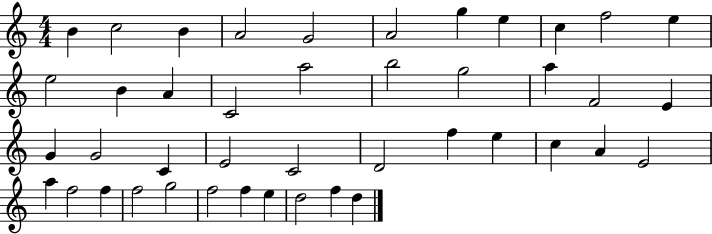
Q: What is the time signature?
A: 4/4